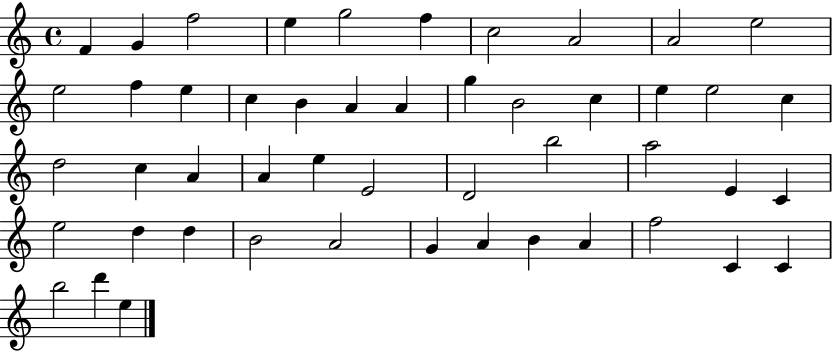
X:1
T:
M:C
L:1/8
K:C
F2 G2 f4 | e2 g4 f2 | c4 A4 | A4 e4 |
e4 f2 e2 | c2 B2 A2 A2 | g2 B4 c2 | e2 e4 c2 |
d4 c2 A2 | A2 e2 E4 | D4 b4 | a4 E2 C2 |
e4 d2 d2 | B4 A4 | G2 A2 B2 A2 | f4 C2 C2 |
b4 d'2 e2 |]